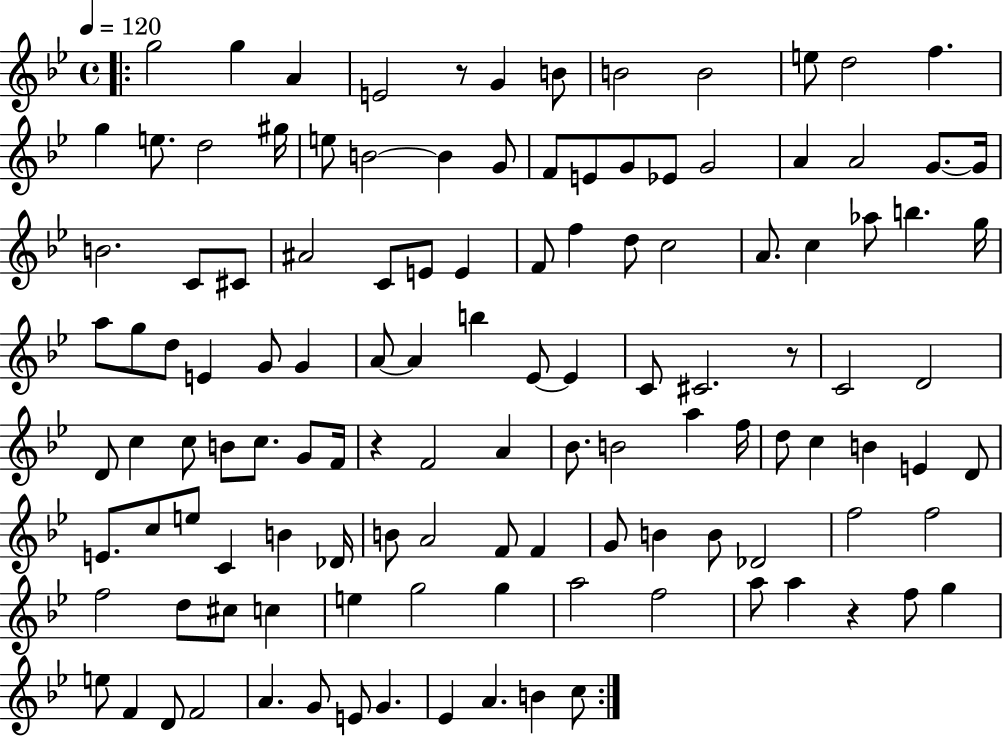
G5/h G5/q A4/q E4/h R/e G4/q B4/e B4/h B4/h E5/e D5/h F5/q. G5/q E5/e. D5/h G#5/s E5/e B4/h B4/q G4/e F4/e E4/e G4/e Eb4/e G4/h A4/q A4/h G4/e. G4/s B4/h. C4/e C#4/e A#4/h C4/e E4/e E4/q F4/e F5/q D5/e C5/h A4/e. C5/q Ab5/e B5/q. G5/s A5/e G5/e D5/e E4/q G4/e G4/q A4/e A4/q B5/q Eb4/e Eb4/q C4/e C#4/h. R/e C4/h D4/h D4/e C5/q C5/e B4/e C5/e. G4/e F4/s R/q F4/h A4/q Bb4/e. B4/h A5/q F5/s D5/e C5/q B4/q E4/q D4/e E4/e. C5/e E5/e C4/q B4/q Db4/s B4/e A4/h F4/e F4/q G4/e B4/q B4/e Db4/h F5/h F5/h F5/h D5/e C#5/e C5/q E5/q G5/h G5/q A5/h F5/h A5/e A5/q R/q F5/e G5/q E5/e F4/q D4/e F4/h A4/q. G4/e E4/e G4/q. Eb4/q A4/q. B4/q C5/e